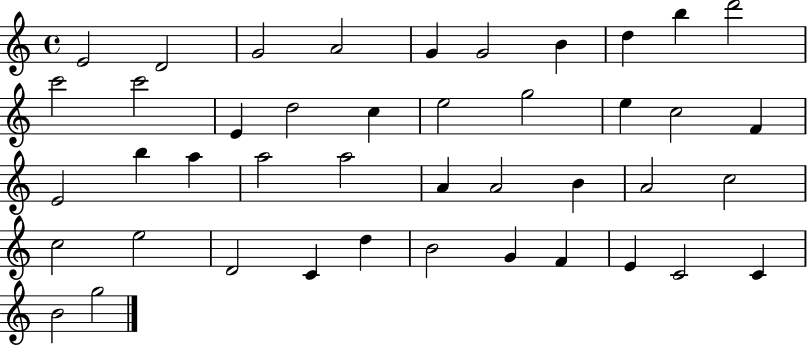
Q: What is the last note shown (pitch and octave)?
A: G5